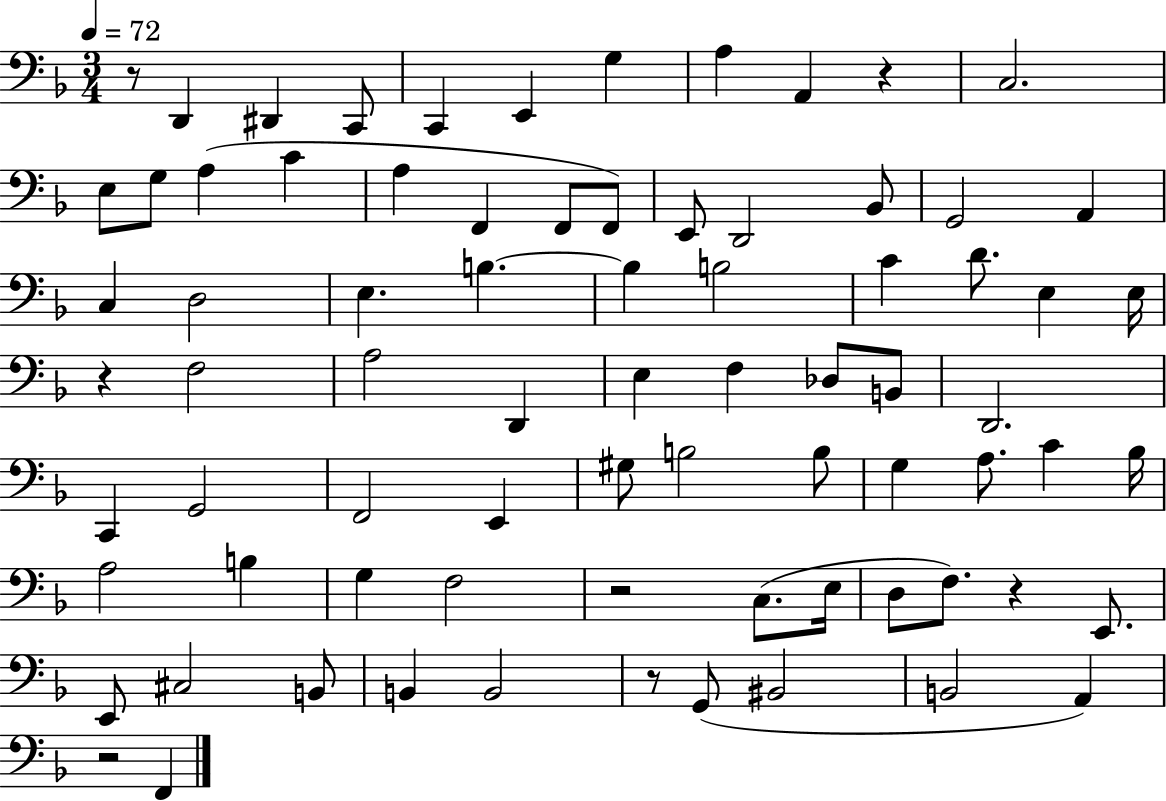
R/e D2/q D#2/q C2/e C2/q E2/q G3/q A3/q A2/q R/q C3/h. E3/e G3/e A3/q C4/q A3/q F2/q F2/e F2/e E2/e D2/h Bb2/e G2/h A2/q C3/q D3/h E3/q. B3/q. B3/q B3/h C4/q D4/e. E3/q E3/s R/q F3/h A3/h D2/q E3/q F3/q Db3/e B2/e D2/h. C2/q G2/h F2/h E2/q G#3/e B3/h B3/e G3/q A3/e. C4/q Bb3/s A3/h B3/q G3/q F3/h R/h C3/e. E3/s D3/e F3/e. R/q E2/e. E2/e C#3/h B2/e B2/q B2/h R/e G2/e B#2/h B2/h A2/q R/h F2/q